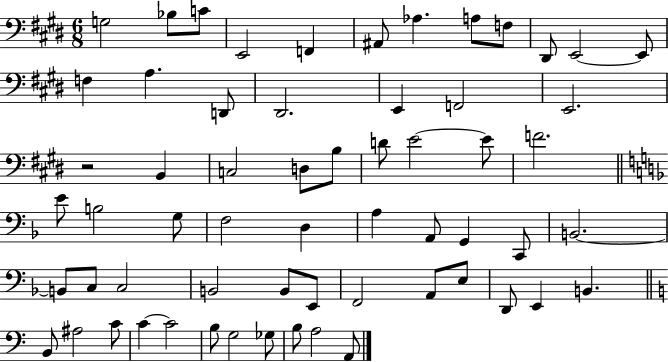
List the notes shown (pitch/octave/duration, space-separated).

G3/h Bb3/e C4/e E2/h F2/q A#2/e Ab3/q. A3/e F3/e D#2/e E2/h E2/e F3/q A3/q. D2/e D#2/h. E2/q F2/h E2/h. R/h B2/q C3/h D3/e B3/e D4/e E4/h E4/e F4/h. E4/e B3/h G3/e F3/h D3/q A3/q A2/e G2/q C2/e B2/h. B2/e C3/e C3/h B2/h B2/e E2/e F2/h A2/e E3/e D2/e E2/q B2/q. B2/e A#3/h C4/e C4/q C4/h B3/e G3/h Gb3/e B3/e A3/h A2/e